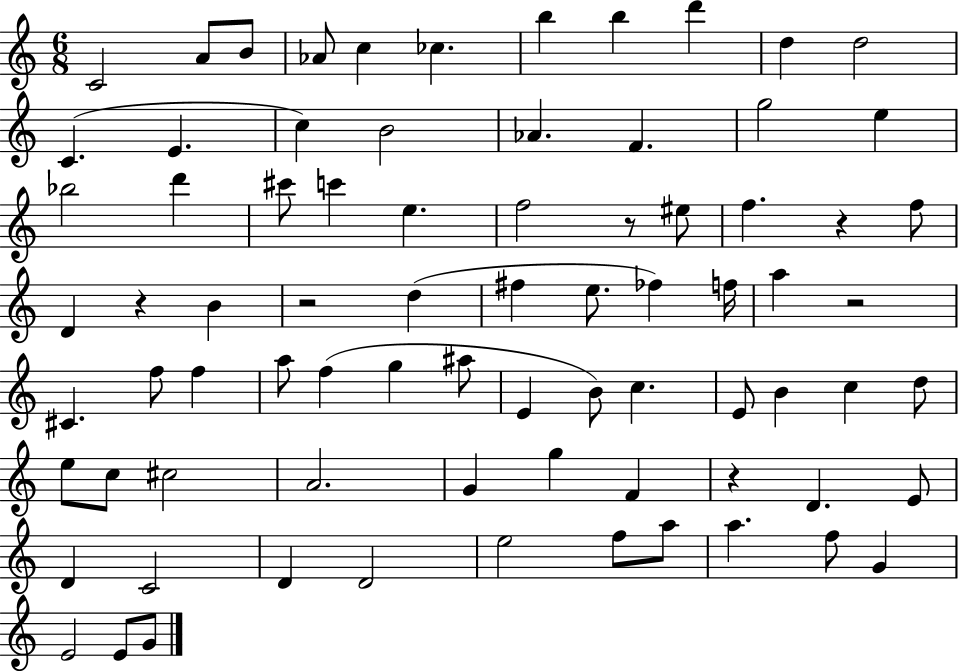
C4/h A4/e B4/e Ab4/e C5/q Cb5/q. B5/q B5/q D6/q D5/q D5/h C4/q. E4/q. C5/q B4/h Ab4/q. F4/q. G5/h E5/q Bb5/h D6/q C#6/e C6/q E5/q. F5/h R/e E#5/e F5/q. R/q F5/e D4/q R/q B4/q R/h D5/q F#5/q E5/e. Fb5/q F5/s A5/q R/h C#4/q. F5/e F5/q A5/e F5/q G5/q A#5/e E4/q B4/e C5/q. E4/e B4/q C5/q D5/e E5/e C5/e C#5/h A4/h. G4/q G5/q F4/q R/q D4/q. E4/e D4/q C4/h D4/q D4/h E5/h F5/e A5/e A5/q. F5/e G4/q E4/h E4/e G4/e